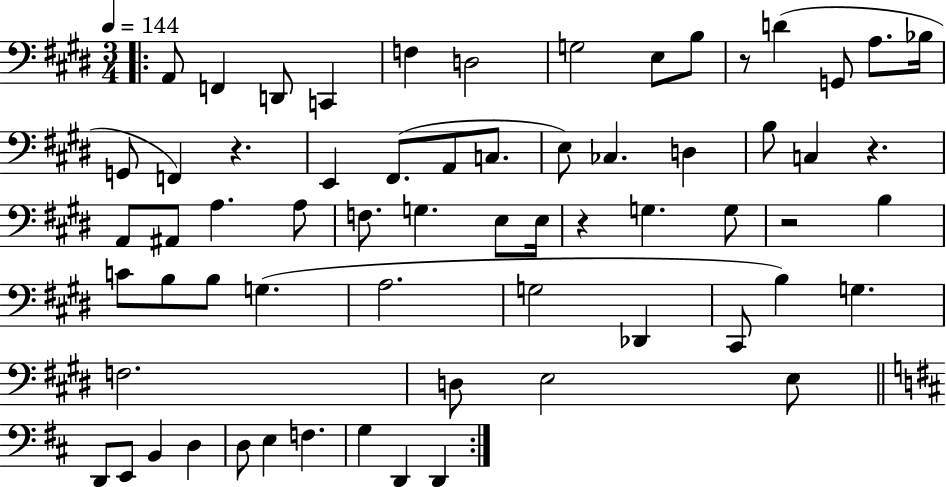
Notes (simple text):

A2/e F2/q D2/e C2/q F3/q D3/h G3/h E3/e B3/e R/e D4/q G2/e A3/e. Bb3/s G2/e F2/q R/q. E2/q F#2/e. A2/e C3/e. E3/e Cb3/q. D3/q B3/e C3/q R/q. A2/e A#2/e A3/q. A3/e F3/e. G3/q. E3/e E3/s R/q G3/q. G3/e R/h B3/q C4/e B3/e B3/e G3/q. A3/h. G3/h Db2/q C#2/e B3/q G3/q. F3/h. D3/e E3/h E3/e D2/e E2/e B2/q D3/q D3/e E3/q F3/q. G3/q D2/q D2/q